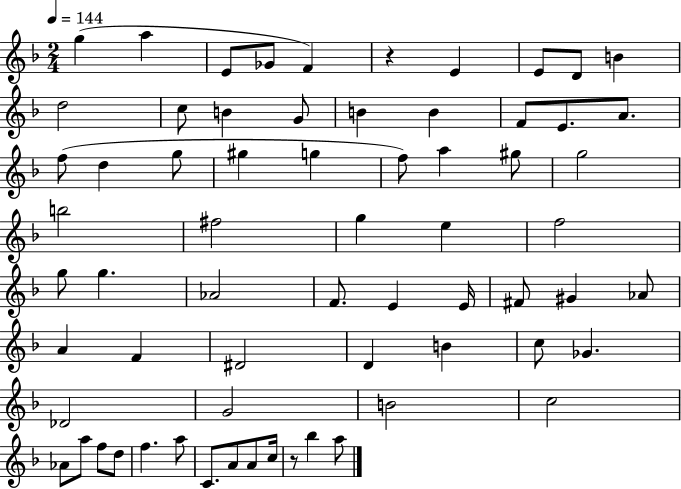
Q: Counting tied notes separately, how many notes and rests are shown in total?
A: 66